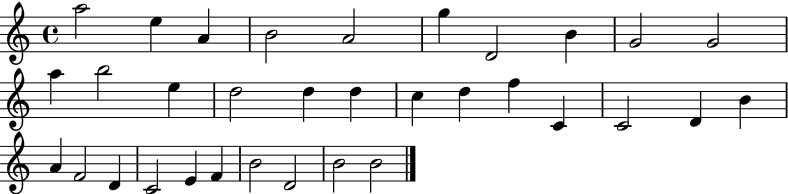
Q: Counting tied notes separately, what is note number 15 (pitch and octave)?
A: D5